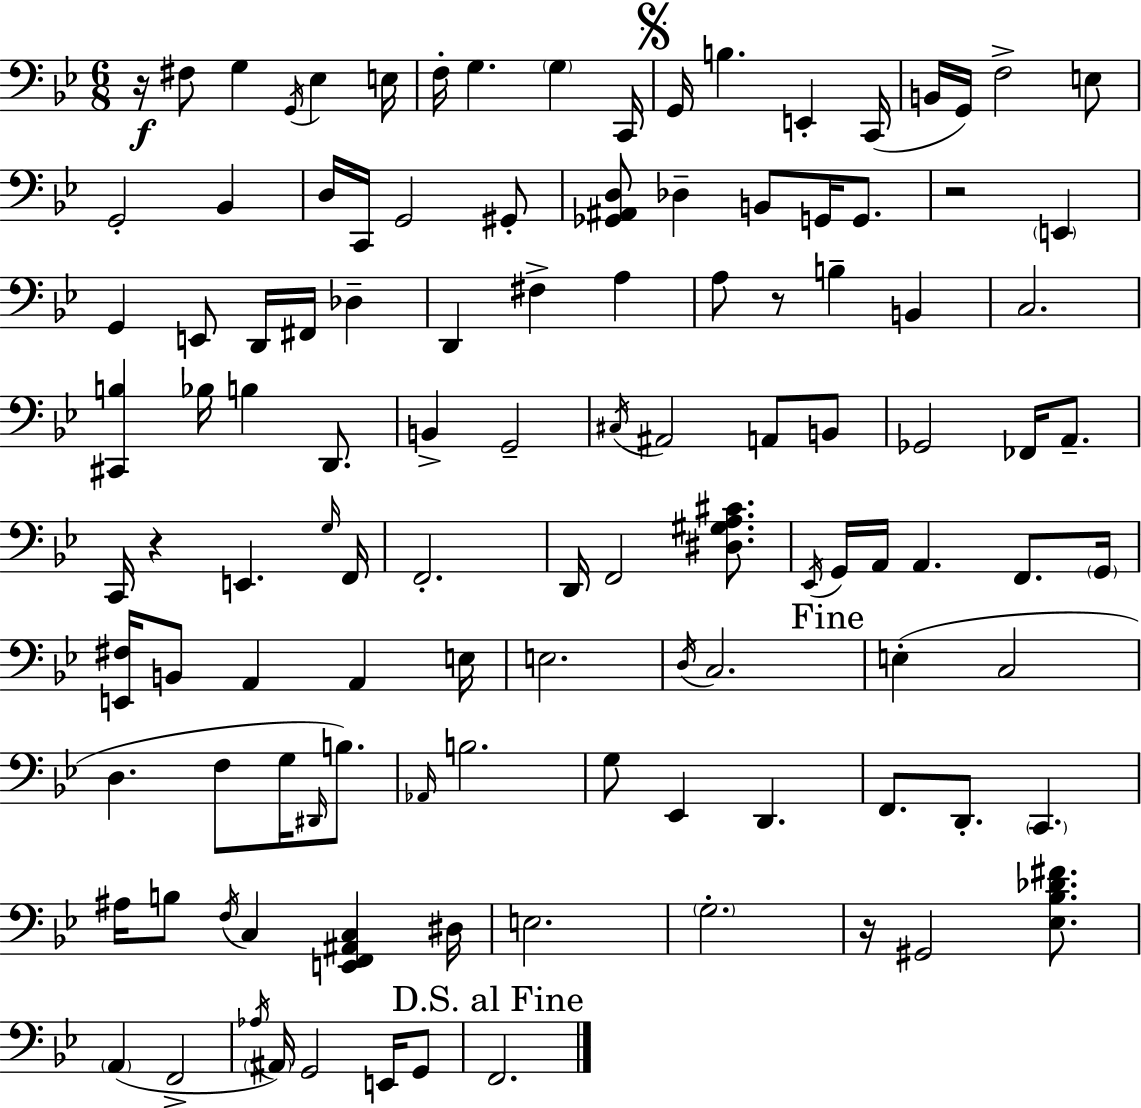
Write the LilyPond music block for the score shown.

{
  \clef bass
  \numericTimeSignature
  \time 6/8
  \key bes \major
  r16\f fis8 g4 \acciaccatura { g,16 } ees4 e16 | f16-. g4. \parenthesize g4 c,16 | \mark \markup { \musicglyph "scripts.segno" } g,16 b4. e,4-. c,16( | b,16 g,16) f2-> e8 | \break g,2-. bes,4 | d16 c,16 g,2 gis,8-. | <ges, ais, d>8 des4-- b,8 g,16 g,8. | r2 \parenthesize e,4 | \break g,4 e,8 d,16 fis,16 des4-- | d,4 fis4-> a4 | a8 r8 b4-- b,4 | c2. | \break <cis, b>4 bes16 b4 d,8. | b,4-> g,2-- | \acciaccatura { cis16 } ais,2 a,8 b,8 | ges,2 fes,16 a,8.-- | \break c,16 r4 e,4. \grace { g16 } f,16 | f,2.-. | d,16 f,2 <dis gis a cis'>8. | \acciaccatura { ees,16 } g,16 a,16 a,4. f,8. \parenthesize g,16 | \break <e, fis>16 b,8 a,4 a,4 e16 | e2. | \acciaccatura { d16 } c2. | \once \override Score.RehearsalMark.break-visibility = #begin-of-line-invisible \once \override Score.RehearsalMark.self-alignment-X = #RIGHT \mark "Fine" e4-.( c2 | \break d4. f8 g16 \grace { dis,16 }) b8. | \grace { aes,16 } b2. | g8 ees,4 d,4. | f,8. d,8.-. \parenthesize c,4. | \break ais16 b8 \acciaccatura { f16 } c4 <e, f, ais, c>4 dis16 | e2. | \parenthesize g2.-. | r16 gis,2 <ees bes des' fis'>8. | \break \parenthesize a,4( f,2-> | \acciaccatura { aes16 }) \parenthesize ais,16 g,2 e,16 g,8 | f,2. | \once \override Score.RehearsalMark.break-visibility = #begin-of-line-invisible \once \override Score.RehearsalMark.self-alignment-X = #RIGHT \mark "D.S. al Fine" \bar "|."
}